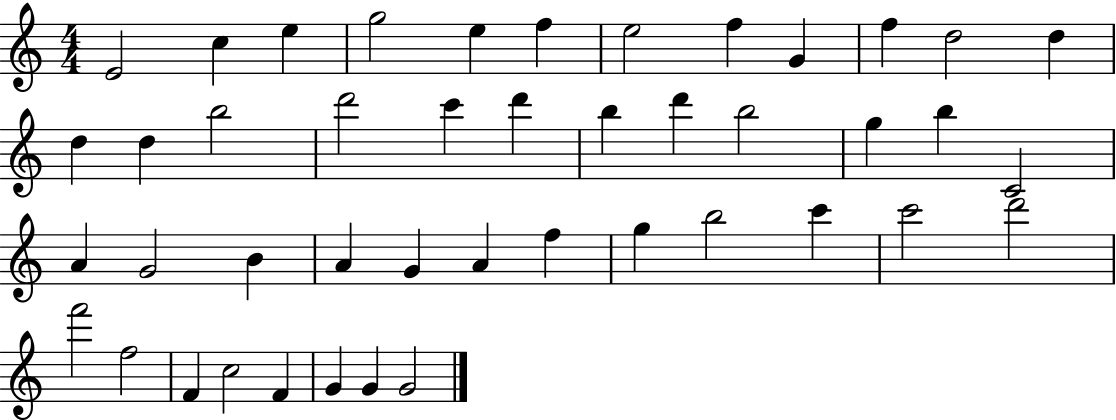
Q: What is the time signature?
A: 4/4